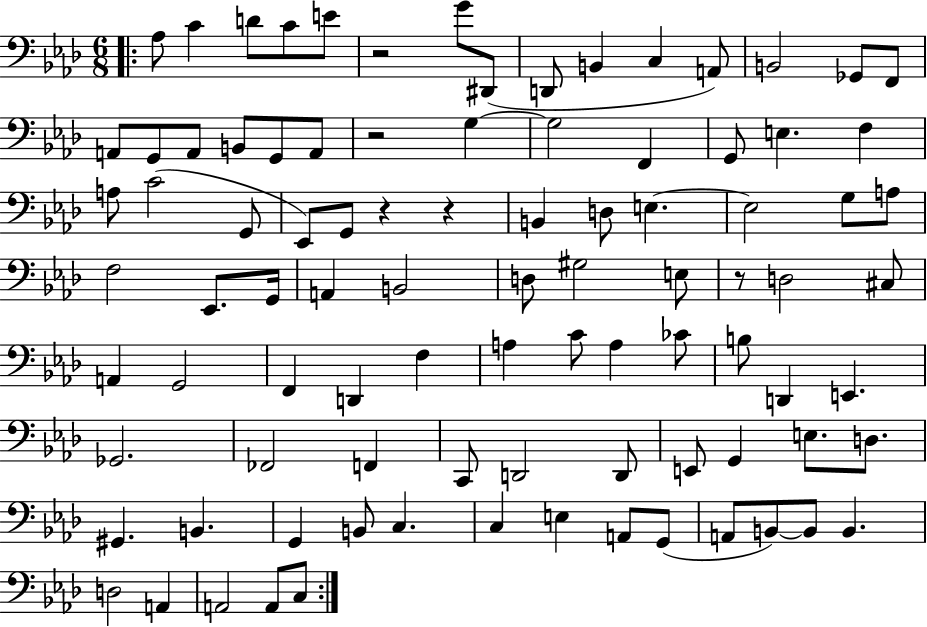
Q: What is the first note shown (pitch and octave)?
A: Ab3